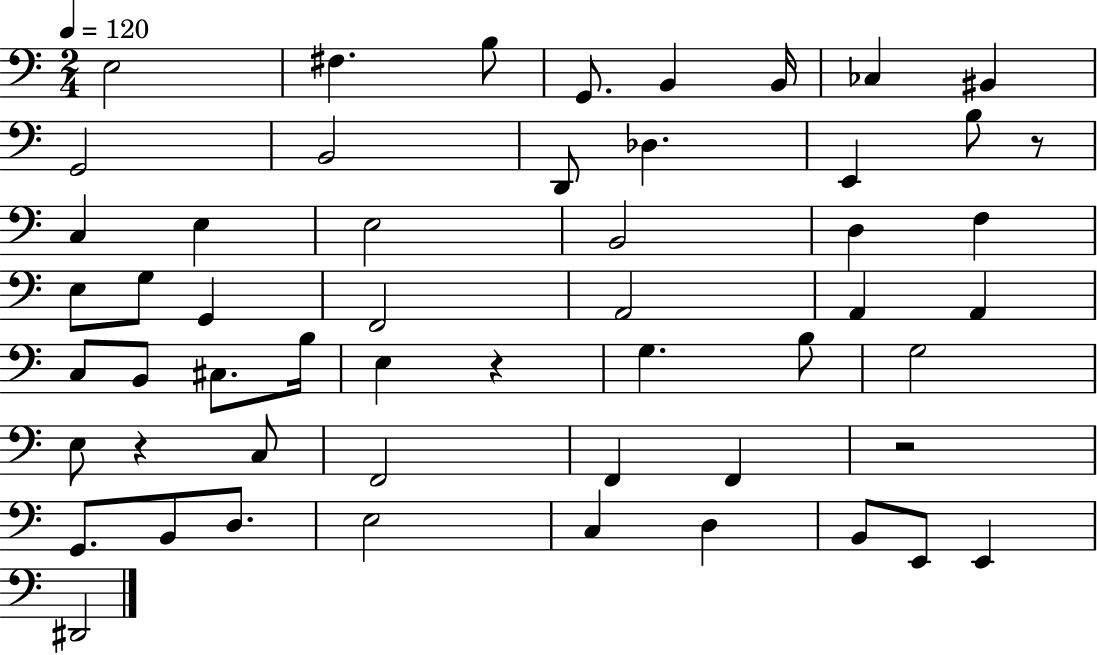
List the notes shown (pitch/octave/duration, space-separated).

E3/h F#3/q. B3/e G2/e. B2/q B2/s Cb3/q B#2/q G2/h B2/h D2/e Db3/q. E2/q B3/e R/e C3/q E3/q E3/h B2/h D3/q F3/q E3/e G3/e G2/q F2/h A2/h A2/q A2/q C3/e B2/e C#3/e. B3/s E3/q R/q G3/q. B3/e G3/h E3/e R/q C3/e F2/h F2/q F2/q R/h G2/e. B2/e D3/e. E3/h C3/q D3/q B2/e E2/e E2/q D#2/h